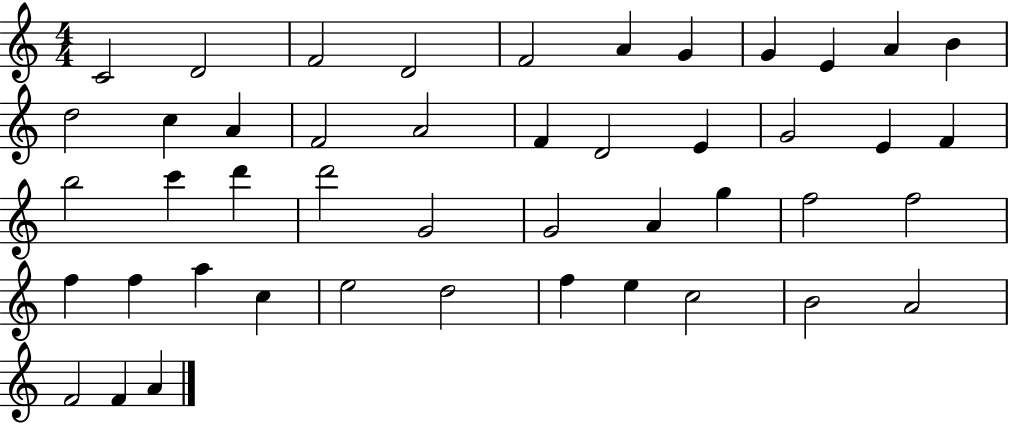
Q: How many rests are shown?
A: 0